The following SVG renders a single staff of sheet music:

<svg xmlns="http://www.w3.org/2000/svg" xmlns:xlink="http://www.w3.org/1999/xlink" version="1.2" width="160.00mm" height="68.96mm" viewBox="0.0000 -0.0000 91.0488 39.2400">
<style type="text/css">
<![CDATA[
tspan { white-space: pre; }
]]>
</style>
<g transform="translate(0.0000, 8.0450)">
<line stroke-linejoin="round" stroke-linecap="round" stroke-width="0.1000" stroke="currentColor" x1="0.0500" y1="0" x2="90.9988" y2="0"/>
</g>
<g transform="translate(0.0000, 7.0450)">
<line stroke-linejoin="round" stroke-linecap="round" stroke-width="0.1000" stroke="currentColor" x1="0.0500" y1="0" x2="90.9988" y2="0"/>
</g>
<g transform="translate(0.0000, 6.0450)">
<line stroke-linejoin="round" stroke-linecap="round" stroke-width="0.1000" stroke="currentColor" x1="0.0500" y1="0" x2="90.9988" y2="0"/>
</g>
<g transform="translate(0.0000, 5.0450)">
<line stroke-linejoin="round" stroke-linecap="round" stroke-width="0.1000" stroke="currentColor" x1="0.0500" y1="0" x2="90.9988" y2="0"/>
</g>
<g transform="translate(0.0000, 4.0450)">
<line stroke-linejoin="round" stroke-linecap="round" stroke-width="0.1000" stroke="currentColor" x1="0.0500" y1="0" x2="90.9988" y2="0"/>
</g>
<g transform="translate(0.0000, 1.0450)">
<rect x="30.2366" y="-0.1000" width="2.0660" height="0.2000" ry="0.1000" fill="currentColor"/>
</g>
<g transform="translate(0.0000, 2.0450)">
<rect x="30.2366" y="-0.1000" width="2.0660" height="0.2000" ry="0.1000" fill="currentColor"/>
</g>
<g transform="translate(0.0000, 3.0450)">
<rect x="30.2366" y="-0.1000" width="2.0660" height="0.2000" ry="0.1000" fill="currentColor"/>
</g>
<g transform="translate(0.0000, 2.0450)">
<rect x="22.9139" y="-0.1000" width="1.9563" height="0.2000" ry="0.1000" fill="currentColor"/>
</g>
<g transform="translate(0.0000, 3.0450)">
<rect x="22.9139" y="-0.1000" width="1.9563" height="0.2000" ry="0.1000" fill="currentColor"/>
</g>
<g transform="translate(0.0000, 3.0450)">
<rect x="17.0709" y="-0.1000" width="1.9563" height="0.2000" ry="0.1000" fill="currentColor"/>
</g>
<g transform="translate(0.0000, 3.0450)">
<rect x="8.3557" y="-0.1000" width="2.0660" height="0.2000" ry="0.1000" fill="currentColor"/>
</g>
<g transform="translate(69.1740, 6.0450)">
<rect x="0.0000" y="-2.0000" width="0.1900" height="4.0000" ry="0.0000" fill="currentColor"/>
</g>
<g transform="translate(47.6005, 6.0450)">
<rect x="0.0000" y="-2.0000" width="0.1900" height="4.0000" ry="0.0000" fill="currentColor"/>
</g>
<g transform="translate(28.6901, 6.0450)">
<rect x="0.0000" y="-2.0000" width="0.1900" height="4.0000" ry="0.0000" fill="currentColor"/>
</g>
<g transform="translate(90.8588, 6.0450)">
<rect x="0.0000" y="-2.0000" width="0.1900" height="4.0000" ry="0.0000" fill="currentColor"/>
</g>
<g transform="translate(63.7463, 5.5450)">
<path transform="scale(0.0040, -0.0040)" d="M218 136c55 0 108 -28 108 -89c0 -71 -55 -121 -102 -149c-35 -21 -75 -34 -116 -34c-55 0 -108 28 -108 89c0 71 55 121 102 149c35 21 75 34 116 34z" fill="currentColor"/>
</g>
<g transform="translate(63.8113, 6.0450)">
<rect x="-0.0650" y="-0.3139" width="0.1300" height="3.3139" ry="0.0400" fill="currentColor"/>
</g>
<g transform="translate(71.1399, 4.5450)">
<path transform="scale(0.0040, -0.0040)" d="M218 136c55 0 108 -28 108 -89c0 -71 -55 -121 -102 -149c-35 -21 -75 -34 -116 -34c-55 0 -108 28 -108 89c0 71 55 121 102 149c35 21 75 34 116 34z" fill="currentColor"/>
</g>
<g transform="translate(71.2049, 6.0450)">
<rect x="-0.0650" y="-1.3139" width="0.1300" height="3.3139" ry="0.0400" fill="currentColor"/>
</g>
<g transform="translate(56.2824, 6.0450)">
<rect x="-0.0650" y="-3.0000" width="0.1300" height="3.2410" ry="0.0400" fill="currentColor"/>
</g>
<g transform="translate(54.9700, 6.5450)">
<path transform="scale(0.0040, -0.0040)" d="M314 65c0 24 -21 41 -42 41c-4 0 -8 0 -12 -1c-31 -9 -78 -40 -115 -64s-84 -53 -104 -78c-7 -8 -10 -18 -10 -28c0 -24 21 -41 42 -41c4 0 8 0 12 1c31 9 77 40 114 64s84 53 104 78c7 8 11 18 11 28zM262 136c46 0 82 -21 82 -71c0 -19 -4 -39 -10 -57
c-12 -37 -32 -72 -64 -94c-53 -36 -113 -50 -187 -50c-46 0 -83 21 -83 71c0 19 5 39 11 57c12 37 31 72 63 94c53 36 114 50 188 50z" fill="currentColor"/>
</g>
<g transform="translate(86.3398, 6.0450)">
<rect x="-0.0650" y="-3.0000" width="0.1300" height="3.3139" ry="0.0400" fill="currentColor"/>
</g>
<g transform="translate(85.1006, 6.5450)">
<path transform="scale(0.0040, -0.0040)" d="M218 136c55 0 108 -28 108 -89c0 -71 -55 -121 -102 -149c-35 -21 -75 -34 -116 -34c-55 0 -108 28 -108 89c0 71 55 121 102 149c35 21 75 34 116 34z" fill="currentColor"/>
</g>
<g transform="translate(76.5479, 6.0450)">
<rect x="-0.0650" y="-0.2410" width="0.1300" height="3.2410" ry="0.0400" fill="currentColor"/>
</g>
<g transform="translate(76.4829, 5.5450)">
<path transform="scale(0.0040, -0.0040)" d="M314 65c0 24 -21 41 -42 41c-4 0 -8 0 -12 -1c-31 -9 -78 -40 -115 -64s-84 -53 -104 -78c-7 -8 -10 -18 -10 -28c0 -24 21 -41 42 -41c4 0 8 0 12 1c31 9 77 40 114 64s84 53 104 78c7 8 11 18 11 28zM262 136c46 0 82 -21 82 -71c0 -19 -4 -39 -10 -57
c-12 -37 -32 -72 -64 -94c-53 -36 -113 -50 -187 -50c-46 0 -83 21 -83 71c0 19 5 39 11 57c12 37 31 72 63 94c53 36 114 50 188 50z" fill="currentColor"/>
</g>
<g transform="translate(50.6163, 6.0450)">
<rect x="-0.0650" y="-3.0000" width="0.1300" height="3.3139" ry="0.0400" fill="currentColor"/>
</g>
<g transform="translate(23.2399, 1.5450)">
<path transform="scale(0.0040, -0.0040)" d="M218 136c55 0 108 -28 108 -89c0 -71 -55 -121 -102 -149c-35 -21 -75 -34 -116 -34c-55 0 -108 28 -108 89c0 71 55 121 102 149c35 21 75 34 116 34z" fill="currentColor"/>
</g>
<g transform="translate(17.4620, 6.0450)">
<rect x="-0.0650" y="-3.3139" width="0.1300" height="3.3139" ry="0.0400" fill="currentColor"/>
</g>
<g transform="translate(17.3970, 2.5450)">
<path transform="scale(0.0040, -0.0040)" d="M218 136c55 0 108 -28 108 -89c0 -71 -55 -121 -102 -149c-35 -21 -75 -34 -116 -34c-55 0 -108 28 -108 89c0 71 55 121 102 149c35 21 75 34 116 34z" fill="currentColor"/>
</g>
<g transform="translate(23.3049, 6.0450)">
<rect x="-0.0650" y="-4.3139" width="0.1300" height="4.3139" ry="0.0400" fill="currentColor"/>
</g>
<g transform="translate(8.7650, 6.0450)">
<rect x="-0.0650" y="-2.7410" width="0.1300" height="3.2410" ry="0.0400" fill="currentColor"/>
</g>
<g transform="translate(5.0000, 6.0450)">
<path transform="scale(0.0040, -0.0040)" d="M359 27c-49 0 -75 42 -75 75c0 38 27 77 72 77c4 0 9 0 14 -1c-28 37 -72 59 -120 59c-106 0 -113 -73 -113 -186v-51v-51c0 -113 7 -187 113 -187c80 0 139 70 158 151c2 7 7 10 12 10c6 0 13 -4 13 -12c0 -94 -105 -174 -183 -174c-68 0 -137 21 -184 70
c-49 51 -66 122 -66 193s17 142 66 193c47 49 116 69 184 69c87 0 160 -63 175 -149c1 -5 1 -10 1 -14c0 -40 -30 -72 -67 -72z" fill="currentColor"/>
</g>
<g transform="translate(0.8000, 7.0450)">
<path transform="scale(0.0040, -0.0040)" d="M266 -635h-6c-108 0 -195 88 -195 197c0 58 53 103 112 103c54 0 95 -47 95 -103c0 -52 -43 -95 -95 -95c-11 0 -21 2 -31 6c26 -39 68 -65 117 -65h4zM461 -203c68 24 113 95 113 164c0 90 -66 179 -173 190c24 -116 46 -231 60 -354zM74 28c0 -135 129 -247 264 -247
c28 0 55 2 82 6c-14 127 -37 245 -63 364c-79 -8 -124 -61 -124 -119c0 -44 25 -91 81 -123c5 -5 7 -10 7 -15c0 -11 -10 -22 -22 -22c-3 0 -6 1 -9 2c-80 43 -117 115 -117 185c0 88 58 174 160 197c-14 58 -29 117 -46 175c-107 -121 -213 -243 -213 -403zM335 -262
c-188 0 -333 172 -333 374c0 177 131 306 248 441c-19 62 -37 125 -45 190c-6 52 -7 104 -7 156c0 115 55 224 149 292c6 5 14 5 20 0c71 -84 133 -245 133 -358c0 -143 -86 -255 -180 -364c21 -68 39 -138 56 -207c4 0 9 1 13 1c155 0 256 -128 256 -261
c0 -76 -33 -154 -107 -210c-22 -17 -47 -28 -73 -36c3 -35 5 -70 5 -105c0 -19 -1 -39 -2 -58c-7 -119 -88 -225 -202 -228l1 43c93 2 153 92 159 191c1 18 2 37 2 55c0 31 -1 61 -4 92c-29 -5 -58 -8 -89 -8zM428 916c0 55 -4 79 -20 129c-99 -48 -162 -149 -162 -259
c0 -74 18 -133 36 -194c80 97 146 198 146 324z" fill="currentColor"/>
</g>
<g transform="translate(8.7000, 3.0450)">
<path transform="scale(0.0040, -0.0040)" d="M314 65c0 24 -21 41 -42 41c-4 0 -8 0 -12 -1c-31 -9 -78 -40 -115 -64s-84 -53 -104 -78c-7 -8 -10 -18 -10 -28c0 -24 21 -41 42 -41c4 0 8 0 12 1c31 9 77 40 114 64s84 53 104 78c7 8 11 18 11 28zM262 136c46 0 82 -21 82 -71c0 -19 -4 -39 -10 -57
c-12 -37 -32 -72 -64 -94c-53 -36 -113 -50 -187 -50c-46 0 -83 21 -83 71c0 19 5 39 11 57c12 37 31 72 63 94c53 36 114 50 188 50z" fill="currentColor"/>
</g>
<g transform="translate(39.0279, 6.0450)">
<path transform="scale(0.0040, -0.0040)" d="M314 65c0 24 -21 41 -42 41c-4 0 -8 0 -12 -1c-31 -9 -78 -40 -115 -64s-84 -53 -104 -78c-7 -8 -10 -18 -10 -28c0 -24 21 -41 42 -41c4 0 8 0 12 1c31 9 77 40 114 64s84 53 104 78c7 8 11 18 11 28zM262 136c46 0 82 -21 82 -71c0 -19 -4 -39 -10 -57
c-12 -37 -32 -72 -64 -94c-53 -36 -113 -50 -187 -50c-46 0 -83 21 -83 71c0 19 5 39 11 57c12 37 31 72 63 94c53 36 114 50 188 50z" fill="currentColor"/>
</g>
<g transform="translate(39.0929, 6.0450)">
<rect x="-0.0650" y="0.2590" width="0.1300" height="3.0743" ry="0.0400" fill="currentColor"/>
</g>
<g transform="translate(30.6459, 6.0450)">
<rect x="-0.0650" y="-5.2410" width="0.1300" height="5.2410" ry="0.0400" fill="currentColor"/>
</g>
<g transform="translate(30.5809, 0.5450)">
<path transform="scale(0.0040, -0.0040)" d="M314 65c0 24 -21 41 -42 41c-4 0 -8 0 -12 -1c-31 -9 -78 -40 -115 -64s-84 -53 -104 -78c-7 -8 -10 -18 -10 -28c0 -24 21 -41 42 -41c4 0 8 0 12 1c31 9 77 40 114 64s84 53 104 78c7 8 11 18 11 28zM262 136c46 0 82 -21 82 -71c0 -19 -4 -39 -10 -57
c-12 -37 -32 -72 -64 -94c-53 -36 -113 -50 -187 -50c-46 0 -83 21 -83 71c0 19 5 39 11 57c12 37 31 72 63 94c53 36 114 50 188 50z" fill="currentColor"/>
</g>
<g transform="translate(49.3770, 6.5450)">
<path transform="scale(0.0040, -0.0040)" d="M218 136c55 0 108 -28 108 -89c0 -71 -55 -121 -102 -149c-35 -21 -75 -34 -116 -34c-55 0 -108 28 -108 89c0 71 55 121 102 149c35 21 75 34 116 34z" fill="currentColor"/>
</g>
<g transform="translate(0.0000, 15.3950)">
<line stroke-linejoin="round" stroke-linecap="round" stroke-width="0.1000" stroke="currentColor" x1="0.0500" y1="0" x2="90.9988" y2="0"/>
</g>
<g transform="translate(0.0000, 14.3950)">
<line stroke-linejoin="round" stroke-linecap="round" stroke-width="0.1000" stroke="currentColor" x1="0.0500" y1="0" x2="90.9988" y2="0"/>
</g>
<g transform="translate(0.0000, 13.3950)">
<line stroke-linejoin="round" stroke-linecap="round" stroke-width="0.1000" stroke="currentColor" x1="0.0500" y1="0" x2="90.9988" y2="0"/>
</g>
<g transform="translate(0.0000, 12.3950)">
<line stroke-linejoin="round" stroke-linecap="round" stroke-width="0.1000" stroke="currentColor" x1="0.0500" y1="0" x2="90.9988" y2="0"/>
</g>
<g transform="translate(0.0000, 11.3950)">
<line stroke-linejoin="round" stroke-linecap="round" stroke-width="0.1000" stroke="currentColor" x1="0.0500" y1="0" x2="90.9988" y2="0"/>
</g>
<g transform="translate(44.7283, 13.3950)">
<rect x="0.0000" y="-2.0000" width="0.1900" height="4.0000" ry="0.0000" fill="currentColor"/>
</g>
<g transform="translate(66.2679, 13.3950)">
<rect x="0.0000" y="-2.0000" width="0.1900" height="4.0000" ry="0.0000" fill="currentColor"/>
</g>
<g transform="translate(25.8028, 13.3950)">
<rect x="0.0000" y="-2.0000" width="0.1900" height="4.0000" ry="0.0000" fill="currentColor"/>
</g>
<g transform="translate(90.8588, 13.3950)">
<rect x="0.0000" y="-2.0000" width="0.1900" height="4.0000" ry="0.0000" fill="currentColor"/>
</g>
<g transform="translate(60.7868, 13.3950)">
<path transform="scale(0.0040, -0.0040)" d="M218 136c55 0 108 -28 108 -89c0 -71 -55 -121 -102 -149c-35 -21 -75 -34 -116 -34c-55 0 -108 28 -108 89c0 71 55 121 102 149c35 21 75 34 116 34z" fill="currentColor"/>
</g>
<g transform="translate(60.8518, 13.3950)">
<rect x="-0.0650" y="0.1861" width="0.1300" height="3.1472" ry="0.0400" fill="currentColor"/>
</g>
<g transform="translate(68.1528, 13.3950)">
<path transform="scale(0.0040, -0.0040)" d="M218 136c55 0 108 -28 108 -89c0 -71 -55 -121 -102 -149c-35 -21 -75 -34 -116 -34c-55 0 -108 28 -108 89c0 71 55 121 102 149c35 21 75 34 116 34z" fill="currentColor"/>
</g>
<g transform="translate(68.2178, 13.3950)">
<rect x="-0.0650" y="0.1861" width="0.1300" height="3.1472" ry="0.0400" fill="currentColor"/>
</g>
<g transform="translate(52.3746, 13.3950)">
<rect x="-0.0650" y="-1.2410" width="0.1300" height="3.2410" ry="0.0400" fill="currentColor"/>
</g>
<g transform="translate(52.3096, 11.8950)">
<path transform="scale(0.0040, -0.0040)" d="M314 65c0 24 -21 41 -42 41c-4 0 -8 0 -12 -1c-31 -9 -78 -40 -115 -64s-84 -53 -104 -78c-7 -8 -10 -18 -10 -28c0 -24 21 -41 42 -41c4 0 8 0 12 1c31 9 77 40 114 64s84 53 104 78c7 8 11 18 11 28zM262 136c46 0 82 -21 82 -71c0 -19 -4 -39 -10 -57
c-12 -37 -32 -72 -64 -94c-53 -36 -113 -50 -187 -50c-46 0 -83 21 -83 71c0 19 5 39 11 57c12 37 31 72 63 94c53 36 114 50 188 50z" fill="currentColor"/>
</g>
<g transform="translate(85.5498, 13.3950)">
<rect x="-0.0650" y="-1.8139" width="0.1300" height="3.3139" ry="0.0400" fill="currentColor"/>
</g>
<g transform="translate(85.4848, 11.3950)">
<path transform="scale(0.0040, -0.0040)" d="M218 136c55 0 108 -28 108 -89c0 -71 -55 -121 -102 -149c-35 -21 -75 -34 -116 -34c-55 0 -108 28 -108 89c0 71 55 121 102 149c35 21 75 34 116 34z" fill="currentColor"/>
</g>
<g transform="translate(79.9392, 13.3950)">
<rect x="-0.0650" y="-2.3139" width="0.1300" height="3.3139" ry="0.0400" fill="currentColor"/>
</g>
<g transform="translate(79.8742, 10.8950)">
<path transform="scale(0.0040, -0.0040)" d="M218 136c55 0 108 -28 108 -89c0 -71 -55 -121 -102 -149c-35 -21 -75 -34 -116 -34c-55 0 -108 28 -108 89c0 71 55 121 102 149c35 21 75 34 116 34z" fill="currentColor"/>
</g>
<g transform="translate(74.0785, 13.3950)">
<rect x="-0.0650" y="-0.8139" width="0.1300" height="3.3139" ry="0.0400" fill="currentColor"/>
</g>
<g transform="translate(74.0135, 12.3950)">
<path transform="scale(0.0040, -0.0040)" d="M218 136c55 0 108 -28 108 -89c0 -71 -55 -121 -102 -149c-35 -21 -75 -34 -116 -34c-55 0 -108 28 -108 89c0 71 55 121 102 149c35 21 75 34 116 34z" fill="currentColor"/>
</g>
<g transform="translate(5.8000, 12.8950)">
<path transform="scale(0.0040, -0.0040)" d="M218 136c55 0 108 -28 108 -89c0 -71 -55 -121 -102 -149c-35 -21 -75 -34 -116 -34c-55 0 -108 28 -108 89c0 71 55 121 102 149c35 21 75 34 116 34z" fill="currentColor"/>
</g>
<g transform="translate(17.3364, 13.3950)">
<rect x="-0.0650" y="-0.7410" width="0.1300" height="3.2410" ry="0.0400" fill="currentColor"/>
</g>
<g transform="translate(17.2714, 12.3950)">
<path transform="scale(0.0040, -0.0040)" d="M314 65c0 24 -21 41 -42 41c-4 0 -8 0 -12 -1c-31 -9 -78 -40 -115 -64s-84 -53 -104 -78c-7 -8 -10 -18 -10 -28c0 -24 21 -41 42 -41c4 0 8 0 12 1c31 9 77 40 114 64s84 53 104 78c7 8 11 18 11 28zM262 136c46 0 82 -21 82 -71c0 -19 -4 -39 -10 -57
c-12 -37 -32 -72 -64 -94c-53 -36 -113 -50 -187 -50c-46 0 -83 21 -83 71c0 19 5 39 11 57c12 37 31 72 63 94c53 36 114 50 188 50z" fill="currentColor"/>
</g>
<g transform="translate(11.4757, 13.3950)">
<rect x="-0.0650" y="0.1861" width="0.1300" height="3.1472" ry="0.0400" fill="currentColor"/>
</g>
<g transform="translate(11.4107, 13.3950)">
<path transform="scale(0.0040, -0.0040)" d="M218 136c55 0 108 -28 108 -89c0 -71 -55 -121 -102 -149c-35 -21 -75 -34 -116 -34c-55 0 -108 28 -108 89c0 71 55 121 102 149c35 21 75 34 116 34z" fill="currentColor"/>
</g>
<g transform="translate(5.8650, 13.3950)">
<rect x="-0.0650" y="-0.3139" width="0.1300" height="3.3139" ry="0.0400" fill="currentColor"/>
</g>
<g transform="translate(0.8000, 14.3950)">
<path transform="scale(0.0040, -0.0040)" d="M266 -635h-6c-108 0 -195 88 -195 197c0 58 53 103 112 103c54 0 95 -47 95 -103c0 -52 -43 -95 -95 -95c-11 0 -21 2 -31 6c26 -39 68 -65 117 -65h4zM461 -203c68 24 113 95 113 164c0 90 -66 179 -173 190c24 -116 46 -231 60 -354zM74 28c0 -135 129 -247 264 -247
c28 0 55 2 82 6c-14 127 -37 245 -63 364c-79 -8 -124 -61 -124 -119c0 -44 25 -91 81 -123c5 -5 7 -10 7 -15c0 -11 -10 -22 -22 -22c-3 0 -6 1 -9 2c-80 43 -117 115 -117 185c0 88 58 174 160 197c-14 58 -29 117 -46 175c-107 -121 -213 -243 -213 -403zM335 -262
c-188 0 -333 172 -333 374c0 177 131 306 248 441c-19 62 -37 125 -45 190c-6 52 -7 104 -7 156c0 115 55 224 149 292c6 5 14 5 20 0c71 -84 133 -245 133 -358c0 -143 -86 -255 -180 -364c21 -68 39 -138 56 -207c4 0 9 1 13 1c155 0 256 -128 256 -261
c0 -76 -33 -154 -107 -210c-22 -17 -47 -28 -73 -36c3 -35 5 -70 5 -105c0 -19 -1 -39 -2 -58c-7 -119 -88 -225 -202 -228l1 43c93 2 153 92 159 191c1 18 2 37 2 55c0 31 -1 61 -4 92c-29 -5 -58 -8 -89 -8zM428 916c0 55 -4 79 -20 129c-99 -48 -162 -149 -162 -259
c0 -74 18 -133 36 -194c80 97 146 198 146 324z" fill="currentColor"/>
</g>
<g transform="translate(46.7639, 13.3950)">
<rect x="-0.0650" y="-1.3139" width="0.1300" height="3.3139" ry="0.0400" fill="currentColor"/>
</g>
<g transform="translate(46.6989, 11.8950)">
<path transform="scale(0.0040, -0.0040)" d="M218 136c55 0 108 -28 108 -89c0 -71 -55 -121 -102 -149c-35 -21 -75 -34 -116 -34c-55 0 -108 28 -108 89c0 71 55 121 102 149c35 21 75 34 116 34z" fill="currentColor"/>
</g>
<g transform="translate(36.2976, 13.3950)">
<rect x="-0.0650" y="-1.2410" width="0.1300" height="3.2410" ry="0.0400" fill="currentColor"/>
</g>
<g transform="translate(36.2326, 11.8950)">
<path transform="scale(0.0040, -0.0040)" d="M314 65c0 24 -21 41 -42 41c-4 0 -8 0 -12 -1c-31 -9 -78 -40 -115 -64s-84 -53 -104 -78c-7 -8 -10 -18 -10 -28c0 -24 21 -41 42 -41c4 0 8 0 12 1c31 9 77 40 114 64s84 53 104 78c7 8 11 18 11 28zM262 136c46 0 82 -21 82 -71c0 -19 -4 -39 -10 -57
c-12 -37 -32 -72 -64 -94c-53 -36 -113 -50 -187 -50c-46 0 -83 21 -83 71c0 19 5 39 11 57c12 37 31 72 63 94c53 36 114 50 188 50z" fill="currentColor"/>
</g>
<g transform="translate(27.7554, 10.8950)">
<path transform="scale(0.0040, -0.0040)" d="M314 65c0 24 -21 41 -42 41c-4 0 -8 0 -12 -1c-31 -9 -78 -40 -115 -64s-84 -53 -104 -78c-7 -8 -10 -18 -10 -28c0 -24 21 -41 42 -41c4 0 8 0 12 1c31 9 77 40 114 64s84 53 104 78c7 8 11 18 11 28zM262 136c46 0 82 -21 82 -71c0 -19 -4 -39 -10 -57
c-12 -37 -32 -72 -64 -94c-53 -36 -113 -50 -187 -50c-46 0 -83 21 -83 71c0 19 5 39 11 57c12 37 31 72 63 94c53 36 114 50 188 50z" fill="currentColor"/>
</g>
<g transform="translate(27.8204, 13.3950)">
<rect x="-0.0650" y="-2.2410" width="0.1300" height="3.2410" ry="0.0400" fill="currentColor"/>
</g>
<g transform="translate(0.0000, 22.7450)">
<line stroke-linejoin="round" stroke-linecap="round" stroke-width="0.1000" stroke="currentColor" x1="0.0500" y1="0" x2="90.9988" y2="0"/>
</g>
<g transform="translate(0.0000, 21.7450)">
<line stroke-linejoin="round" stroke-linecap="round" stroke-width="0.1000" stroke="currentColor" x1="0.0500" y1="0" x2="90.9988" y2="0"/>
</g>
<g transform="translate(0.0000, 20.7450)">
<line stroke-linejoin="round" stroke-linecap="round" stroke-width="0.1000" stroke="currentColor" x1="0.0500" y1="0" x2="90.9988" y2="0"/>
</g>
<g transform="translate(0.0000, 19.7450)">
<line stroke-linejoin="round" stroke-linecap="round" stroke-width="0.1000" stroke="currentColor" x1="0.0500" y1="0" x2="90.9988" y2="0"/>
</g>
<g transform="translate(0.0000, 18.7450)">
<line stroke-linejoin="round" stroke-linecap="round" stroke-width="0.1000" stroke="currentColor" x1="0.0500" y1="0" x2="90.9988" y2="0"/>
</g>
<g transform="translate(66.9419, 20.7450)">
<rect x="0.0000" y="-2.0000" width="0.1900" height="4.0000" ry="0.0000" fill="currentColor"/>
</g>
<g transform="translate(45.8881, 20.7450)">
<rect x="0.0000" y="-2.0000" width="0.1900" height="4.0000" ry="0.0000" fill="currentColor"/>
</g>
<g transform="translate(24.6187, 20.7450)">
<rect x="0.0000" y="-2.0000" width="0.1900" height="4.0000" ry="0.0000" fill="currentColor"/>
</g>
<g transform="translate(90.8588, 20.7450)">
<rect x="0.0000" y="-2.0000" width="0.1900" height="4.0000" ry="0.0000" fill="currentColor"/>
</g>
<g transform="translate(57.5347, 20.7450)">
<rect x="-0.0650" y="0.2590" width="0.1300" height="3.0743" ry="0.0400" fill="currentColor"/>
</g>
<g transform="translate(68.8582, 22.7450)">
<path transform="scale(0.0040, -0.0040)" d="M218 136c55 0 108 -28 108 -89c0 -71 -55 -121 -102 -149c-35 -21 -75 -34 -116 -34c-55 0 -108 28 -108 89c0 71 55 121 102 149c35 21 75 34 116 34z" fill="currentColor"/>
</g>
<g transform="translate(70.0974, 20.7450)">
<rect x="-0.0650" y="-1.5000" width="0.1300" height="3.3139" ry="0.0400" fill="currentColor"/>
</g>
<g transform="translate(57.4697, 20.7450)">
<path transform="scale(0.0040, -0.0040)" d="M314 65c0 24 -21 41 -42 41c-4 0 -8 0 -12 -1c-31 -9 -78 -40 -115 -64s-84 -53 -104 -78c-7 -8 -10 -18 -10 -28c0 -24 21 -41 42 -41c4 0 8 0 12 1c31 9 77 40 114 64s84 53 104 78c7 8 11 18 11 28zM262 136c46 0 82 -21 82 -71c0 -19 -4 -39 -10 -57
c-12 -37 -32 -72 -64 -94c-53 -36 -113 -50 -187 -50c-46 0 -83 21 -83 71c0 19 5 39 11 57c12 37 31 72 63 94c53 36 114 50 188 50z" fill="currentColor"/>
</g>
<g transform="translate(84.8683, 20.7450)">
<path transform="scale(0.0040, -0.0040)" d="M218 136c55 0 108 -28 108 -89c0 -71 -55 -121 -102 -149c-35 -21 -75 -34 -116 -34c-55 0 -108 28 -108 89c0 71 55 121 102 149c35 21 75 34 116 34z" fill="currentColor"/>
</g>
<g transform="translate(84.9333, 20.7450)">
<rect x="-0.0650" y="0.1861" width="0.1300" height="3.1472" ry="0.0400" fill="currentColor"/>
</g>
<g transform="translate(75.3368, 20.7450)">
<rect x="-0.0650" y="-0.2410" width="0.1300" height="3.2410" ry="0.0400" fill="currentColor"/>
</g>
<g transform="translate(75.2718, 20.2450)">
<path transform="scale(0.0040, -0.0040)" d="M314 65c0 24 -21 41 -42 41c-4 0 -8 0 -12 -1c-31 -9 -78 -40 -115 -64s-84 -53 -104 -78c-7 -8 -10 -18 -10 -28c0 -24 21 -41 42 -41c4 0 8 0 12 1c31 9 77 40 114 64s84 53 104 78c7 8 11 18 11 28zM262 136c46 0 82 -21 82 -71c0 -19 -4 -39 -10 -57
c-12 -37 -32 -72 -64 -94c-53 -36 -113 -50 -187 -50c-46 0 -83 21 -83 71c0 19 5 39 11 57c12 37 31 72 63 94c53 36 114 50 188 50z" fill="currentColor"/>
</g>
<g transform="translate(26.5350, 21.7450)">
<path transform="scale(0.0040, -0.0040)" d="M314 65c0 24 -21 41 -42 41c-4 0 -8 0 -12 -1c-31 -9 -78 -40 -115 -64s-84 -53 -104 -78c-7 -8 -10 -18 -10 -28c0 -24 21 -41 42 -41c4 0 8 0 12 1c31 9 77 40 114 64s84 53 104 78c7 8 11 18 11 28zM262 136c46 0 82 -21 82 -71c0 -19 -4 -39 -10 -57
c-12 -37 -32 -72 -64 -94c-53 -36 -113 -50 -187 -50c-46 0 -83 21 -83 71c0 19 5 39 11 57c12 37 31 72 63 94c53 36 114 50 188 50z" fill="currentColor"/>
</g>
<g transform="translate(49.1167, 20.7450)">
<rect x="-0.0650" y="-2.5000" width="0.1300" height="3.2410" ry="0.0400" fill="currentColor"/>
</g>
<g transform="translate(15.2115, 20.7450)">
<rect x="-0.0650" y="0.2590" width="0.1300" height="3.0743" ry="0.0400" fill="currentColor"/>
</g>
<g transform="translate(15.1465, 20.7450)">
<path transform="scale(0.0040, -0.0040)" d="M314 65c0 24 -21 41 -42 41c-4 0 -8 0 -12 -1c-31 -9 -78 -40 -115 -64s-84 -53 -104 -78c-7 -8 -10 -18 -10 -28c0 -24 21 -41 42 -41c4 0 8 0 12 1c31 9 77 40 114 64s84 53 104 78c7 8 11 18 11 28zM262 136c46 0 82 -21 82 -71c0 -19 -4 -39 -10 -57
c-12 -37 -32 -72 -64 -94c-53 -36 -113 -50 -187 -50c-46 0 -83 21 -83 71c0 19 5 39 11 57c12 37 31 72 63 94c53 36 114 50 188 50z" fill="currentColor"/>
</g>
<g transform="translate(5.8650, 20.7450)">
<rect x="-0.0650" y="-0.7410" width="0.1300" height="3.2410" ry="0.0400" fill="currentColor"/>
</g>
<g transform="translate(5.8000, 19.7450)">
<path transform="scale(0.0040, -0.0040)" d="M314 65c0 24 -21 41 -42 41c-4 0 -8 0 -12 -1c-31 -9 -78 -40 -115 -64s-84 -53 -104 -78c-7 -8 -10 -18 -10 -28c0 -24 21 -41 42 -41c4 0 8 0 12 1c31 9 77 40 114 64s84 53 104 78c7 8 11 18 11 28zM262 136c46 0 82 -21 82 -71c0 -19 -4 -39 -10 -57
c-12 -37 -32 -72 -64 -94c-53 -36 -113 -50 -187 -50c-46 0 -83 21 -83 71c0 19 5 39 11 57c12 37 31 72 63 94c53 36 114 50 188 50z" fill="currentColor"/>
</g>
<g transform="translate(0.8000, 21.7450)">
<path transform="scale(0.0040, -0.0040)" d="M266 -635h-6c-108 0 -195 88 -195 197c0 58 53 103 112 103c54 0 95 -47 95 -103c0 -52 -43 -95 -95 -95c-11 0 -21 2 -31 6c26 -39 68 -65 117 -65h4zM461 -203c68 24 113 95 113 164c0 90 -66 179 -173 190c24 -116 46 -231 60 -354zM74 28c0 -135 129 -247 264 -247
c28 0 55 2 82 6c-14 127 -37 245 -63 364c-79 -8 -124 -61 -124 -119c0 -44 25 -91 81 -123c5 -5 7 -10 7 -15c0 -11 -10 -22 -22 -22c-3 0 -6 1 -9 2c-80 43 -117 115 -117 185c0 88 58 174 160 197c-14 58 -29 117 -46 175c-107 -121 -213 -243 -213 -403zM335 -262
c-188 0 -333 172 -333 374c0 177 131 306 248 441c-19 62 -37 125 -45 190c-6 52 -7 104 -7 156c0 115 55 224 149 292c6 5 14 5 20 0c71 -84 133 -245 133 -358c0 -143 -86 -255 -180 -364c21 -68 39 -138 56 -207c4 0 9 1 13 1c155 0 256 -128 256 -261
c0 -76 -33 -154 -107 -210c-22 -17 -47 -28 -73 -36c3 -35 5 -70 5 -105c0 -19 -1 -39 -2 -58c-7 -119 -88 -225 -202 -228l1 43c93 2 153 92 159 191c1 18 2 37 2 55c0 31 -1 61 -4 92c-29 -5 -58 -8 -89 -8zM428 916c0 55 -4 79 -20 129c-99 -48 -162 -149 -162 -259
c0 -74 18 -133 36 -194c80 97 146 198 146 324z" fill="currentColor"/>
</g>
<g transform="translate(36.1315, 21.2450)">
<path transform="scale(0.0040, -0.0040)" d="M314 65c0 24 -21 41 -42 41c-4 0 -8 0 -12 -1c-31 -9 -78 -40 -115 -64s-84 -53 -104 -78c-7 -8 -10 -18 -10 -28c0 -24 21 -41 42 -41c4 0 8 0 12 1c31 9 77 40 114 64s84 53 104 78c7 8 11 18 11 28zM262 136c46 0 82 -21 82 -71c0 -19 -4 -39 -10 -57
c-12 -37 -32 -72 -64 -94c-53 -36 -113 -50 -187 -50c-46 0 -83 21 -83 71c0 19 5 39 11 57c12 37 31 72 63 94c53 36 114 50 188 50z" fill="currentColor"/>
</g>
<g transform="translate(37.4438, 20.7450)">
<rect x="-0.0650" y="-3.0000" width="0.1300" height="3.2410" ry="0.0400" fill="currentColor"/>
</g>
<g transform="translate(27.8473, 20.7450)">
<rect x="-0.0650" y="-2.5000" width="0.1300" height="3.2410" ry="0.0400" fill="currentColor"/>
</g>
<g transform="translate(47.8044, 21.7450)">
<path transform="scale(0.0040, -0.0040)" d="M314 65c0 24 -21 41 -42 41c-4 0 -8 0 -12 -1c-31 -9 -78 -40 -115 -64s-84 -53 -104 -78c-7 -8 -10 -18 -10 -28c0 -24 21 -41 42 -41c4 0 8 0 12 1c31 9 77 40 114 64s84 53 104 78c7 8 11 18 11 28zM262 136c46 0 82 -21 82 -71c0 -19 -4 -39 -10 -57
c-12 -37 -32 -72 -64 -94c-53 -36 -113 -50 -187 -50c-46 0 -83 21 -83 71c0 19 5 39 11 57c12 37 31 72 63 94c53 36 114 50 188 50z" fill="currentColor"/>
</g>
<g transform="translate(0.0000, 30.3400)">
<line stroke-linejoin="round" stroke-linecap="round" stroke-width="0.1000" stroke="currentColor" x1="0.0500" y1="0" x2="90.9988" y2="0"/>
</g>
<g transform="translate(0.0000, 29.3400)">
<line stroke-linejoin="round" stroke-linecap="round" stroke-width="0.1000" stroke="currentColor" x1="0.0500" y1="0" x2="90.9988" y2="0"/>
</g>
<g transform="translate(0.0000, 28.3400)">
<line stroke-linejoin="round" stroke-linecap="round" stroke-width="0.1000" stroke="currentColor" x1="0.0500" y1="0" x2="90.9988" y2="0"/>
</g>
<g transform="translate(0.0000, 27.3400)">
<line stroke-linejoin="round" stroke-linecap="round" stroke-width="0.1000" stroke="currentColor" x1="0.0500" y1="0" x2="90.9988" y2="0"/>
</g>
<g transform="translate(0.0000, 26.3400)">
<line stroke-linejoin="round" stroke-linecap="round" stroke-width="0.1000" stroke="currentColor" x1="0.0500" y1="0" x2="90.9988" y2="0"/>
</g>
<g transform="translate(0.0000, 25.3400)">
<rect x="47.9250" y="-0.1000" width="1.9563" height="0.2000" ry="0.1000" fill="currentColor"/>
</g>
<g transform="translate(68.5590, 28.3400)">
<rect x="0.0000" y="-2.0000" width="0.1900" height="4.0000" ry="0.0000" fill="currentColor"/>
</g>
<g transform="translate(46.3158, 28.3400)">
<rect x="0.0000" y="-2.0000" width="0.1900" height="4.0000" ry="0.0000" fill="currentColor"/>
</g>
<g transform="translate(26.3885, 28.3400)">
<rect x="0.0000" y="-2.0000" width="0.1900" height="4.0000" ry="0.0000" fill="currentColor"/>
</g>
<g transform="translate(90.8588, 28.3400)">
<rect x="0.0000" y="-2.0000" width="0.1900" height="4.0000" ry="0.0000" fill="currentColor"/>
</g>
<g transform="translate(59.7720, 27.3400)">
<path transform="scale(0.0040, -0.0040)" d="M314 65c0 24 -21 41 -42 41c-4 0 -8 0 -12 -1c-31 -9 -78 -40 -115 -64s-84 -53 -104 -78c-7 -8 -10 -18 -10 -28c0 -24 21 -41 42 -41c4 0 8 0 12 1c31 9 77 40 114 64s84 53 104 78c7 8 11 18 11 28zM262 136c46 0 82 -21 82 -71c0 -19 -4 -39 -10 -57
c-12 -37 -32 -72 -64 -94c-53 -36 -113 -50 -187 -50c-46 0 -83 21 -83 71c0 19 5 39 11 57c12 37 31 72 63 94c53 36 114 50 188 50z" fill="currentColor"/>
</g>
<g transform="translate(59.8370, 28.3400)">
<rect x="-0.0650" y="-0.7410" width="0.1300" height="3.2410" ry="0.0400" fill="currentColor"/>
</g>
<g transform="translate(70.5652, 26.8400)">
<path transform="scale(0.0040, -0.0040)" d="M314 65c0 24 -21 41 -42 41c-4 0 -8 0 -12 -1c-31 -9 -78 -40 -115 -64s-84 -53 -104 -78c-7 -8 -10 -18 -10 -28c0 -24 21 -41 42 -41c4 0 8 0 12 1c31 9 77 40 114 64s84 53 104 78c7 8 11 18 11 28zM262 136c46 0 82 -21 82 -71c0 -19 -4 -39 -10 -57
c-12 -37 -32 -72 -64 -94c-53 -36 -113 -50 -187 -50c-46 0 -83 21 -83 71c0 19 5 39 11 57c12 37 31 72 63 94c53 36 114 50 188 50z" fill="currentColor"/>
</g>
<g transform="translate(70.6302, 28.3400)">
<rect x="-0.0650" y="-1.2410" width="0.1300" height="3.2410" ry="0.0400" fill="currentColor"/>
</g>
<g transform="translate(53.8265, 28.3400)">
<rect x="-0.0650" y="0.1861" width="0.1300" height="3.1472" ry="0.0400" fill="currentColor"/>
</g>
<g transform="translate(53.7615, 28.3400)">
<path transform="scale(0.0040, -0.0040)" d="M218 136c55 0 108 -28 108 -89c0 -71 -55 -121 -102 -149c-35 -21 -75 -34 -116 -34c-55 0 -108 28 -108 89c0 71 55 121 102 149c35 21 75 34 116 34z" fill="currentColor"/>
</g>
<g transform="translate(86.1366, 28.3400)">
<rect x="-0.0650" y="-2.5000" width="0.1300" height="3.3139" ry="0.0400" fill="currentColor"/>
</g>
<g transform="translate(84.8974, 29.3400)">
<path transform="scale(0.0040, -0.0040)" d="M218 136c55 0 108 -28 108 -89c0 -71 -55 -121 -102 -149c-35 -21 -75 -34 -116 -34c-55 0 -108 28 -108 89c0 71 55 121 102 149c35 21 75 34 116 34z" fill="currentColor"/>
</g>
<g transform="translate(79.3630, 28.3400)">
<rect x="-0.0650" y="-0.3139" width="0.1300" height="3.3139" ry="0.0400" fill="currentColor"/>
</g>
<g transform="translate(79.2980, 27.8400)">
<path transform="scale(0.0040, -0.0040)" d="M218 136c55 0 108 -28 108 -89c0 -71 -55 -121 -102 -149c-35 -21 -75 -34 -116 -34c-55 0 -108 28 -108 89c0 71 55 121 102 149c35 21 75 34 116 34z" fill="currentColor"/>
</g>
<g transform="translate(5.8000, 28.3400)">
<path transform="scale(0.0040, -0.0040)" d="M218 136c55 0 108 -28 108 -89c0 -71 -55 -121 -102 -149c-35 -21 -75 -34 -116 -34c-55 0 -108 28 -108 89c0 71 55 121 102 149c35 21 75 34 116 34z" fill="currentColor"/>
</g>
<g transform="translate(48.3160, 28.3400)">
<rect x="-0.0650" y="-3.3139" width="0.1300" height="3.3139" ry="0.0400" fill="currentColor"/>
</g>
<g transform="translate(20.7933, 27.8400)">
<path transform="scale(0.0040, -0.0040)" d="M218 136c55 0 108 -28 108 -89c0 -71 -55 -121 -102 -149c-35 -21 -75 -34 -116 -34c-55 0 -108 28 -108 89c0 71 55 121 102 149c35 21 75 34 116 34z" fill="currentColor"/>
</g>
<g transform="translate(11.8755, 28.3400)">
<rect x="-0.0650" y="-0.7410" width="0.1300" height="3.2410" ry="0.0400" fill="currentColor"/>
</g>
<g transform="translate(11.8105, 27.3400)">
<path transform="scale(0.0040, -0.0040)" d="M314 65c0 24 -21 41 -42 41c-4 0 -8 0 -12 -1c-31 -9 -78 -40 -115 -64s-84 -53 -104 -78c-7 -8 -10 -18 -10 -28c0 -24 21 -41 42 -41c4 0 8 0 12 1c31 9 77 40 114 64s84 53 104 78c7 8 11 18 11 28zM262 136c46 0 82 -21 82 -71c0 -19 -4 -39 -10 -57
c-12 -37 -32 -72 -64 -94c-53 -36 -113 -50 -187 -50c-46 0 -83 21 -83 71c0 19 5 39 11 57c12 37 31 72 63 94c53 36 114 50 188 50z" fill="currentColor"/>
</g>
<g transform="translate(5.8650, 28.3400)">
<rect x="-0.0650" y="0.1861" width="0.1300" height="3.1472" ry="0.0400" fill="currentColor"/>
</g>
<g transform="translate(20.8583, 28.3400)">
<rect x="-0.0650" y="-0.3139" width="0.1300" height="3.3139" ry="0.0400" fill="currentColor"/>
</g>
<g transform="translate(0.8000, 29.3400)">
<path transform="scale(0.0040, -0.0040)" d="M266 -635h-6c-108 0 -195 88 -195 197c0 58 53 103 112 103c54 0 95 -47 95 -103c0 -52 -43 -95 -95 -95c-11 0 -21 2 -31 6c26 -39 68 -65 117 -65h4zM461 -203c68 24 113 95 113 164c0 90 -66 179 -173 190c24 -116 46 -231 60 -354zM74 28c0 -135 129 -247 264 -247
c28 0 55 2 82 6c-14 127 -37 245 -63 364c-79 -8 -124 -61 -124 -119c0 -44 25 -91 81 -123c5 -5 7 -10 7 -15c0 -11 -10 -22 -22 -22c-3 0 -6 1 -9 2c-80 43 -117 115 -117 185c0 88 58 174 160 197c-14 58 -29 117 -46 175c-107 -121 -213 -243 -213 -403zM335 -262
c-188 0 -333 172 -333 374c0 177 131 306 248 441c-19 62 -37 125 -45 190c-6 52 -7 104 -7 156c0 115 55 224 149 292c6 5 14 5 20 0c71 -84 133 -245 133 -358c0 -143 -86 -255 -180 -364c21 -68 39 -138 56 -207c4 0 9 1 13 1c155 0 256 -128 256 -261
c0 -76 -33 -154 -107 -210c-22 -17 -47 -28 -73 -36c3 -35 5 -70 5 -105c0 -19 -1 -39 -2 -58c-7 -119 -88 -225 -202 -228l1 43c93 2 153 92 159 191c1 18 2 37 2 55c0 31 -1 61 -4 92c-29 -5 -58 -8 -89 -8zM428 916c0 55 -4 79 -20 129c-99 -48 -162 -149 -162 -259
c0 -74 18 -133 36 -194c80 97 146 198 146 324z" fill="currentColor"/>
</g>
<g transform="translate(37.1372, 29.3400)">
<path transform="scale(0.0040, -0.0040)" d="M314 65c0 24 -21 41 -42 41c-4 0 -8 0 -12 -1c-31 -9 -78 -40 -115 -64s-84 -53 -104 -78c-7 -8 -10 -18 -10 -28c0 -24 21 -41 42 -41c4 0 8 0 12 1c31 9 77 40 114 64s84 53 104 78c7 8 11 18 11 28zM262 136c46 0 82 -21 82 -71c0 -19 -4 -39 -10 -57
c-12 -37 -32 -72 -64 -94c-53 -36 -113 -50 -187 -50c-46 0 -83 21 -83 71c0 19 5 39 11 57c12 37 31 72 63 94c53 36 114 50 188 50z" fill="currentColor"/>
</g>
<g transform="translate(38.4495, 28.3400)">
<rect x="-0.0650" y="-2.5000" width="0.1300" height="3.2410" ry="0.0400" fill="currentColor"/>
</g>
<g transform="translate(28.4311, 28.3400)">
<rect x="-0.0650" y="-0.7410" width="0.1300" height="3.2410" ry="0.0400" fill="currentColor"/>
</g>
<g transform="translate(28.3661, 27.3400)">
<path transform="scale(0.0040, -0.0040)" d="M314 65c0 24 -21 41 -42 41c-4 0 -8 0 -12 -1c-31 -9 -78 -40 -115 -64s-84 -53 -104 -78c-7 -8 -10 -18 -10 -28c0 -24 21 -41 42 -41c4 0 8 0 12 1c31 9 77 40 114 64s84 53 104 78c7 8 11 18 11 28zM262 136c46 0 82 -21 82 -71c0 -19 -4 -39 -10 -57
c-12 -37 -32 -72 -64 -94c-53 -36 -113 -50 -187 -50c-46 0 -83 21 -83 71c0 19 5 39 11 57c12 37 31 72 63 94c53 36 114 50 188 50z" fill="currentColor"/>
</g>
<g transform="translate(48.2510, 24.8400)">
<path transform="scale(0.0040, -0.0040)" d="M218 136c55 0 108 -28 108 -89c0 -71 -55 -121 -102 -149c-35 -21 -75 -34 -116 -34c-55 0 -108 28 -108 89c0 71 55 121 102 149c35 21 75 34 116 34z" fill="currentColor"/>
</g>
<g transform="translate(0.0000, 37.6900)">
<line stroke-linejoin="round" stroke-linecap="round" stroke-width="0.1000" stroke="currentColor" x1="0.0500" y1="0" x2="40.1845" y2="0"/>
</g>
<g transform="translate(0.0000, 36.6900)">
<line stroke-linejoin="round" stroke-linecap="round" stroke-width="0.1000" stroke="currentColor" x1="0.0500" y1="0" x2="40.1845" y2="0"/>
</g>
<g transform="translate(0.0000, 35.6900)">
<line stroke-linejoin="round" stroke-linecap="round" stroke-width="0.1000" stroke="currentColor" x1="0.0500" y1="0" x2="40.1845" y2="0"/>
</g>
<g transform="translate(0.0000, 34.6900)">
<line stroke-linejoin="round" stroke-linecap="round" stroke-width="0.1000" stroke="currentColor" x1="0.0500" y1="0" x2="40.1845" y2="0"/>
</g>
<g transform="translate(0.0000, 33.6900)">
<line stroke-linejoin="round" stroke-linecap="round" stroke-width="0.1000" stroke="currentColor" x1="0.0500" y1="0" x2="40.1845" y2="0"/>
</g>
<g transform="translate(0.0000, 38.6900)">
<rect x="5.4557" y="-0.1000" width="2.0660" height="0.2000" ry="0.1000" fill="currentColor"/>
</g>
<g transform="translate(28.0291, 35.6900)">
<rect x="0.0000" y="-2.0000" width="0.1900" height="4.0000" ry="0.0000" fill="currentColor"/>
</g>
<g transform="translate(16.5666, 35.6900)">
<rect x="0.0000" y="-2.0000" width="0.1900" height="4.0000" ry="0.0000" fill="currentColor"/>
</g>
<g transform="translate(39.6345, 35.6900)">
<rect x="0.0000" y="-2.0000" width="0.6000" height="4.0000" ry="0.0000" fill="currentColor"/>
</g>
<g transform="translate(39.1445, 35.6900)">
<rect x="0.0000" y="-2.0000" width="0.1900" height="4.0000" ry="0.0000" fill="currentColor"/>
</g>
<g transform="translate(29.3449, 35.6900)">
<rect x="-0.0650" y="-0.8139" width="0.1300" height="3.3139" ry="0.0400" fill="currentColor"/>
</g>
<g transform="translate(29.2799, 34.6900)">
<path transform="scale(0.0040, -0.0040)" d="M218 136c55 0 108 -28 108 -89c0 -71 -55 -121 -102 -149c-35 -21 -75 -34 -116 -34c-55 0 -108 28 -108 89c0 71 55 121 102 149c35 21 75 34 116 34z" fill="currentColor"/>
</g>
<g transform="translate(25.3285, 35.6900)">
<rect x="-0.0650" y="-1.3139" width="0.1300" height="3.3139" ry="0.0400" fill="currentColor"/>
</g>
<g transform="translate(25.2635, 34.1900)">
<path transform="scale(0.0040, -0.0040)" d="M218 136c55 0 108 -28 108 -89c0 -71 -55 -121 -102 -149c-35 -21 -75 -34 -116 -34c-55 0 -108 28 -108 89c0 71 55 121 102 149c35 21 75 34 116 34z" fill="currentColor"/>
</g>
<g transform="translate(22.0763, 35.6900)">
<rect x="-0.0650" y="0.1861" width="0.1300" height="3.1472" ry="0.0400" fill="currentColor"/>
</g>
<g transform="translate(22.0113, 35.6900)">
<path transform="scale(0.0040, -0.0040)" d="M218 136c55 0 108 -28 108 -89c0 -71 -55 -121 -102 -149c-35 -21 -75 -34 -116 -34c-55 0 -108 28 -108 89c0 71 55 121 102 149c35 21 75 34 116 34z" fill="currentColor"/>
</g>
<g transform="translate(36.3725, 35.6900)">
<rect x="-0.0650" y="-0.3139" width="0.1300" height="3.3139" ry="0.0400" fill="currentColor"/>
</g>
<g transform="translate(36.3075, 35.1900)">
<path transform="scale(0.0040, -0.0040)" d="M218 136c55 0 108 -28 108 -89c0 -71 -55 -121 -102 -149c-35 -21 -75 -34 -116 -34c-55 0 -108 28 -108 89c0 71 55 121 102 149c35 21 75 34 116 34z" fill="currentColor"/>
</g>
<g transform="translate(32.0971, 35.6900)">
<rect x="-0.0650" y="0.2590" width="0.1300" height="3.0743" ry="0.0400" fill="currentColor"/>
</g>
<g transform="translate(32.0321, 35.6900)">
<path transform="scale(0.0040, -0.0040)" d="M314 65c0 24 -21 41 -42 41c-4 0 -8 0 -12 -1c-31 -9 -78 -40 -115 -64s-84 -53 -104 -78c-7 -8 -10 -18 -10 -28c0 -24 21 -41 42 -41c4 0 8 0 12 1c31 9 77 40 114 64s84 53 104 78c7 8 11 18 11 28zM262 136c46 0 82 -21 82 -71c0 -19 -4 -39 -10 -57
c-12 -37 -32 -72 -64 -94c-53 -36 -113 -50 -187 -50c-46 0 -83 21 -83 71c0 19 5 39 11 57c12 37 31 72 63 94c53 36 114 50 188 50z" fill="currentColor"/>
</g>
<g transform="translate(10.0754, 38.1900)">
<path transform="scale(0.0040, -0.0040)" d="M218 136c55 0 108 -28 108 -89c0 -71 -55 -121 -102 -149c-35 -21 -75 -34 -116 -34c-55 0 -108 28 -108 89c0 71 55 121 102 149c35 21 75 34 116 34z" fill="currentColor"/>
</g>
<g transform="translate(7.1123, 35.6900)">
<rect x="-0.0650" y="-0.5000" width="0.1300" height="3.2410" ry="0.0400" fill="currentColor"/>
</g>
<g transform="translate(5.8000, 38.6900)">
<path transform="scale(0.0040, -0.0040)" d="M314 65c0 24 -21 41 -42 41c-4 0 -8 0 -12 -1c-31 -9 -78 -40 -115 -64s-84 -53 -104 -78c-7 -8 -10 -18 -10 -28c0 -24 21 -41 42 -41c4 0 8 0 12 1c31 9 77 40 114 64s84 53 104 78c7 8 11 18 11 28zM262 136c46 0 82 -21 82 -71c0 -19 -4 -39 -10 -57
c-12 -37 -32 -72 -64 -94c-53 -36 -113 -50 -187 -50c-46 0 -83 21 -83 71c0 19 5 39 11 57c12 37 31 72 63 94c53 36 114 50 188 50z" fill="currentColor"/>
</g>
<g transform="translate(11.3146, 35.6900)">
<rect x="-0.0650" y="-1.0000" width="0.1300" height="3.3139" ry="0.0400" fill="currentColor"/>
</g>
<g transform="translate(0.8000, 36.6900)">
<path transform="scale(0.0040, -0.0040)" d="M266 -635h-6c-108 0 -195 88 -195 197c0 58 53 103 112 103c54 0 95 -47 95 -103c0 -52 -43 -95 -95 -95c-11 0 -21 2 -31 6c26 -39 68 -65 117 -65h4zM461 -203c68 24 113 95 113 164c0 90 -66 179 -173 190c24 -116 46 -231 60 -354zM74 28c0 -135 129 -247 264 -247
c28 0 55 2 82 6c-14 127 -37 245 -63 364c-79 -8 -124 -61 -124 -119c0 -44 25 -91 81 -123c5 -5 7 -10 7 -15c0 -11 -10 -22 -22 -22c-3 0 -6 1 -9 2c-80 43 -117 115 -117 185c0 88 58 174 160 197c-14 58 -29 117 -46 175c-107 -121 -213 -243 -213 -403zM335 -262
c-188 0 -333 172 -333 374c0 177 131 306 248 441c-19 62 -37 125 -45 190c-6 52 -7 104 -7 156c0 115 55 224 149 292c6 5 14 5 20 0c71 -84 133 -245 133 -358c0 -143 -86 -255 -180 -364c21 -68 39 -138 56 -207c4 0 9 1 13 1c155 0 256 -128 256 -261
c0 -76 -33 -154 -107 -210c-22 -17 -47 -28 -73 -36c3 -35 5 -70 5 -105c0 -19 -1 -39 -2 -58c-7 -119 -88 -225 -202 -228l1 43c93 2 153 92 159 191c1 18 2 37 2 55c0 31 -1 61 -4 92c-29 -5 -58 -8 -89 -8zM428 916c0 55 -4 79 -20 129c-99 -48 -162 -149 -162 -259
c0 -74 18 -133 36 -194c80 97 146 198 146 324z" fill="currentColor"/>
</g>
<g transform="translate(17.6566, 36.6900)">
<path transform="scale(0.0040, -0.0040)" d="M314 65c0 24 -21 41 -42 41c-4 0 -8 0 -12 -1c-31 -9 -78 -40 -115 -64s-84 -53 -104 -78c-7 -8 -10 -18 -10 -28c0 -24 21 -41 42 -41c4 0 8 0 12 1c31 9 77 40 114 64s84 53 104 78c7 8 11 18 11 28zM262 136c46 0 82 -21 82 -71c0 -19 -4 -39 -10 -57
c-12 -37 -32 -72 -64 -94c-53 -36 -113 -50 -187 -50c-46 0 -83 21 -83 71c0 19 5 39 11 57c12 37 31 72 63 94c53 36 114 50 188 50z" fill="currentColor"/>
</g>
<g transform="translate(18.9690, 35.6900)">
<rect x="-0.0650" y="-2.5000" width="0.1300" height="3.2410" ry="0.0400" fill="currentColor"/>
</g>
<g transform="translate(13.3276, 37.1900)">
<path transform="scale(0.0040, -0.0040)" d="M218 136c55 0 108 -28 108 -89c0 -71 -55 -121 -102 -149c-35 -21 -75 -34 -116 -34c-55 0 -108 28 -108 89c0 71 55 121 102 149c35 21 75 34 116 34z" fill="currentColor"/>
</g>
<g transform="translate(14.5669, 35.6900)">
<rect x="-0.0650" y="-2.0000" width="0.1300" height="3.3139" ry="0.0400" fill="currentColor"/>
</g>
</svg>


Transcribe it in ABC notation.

X:1
T:
M:C
L:1/8
K:C
a4 b2 d'2 | f'4 B4 | A2 A4 c2 | e2 c4 A2 |
c2 B2 d4 | g4 e4 | e2 e4 B2 | B2 d2 g2 f2 |
d4 B4 | G4 A4 | G4 B4 | E2 c4 B2 |
B2 d4 c2 | d4 G4 | b2 B2 d4 | e4 c2 G2 |
C4 D2 F2 | G4 B2 e2 | d2 B4 c2 |]